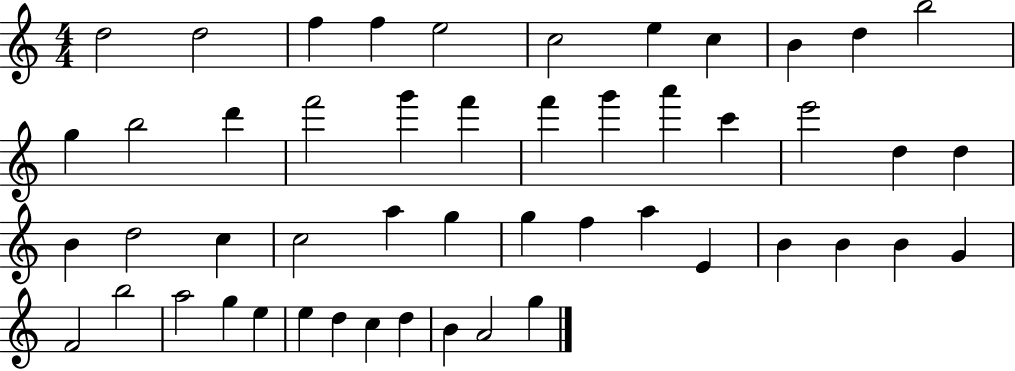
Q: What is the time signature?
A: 4/4